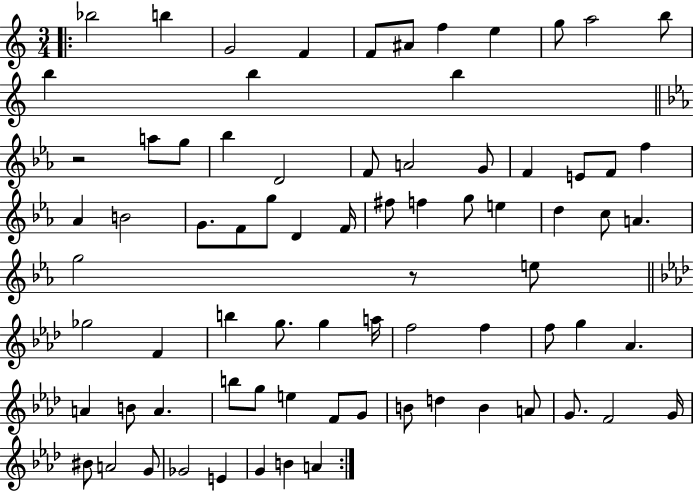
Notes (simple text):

Bb5/h B5/q G4/h F4/q F4/e A#4/e F5/q E5/q G5/e A5/h B5/e B5/q B5/q B5/q R/h A5/e G5/e Bb5/q D4/h F4/e A4/h G4/e F4/q E4/e F4/e F5/q Ab4/q B4/h G4/e. F4/e G5/e D4/q F4/s F#5/e F5/q G5/e E5/q D5/q C5/e A4/q. G5/h R/e E5/e Gb5/h F4/q B5/q G5/e. G5/q A5/s F5/h F5/q F5/e G5/q Ab4/q. A4/q B4/e A4/q. B5/e G5/e E5/q F4/e G4/e B4/e D5/q B4/q A4/e G4/e. F4/h G4/s B#4/e A4/h G4/e Gb4/h E4/q G4/q B4/q A4/q